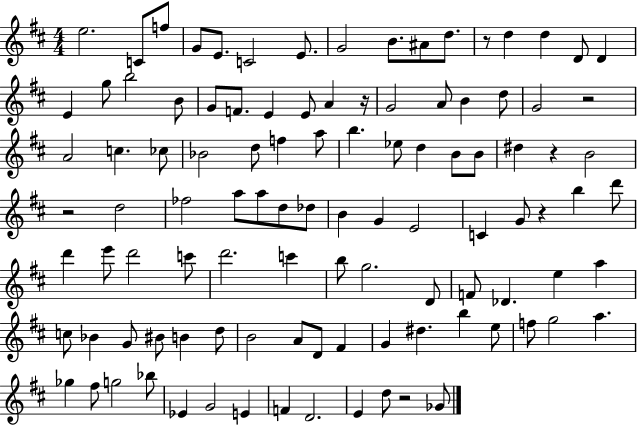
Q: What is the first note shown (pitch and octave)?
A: E5